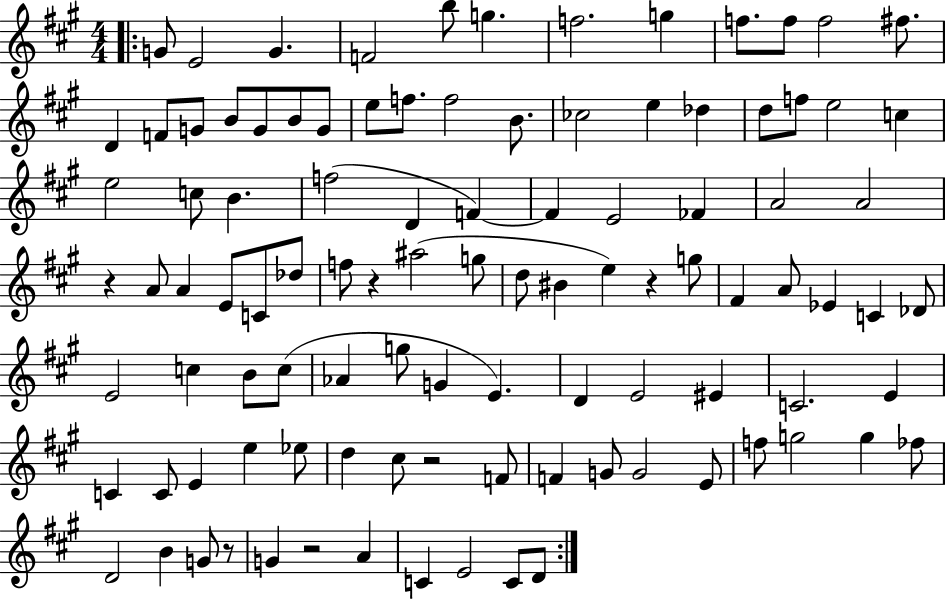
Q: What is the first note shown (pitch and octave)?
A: G4